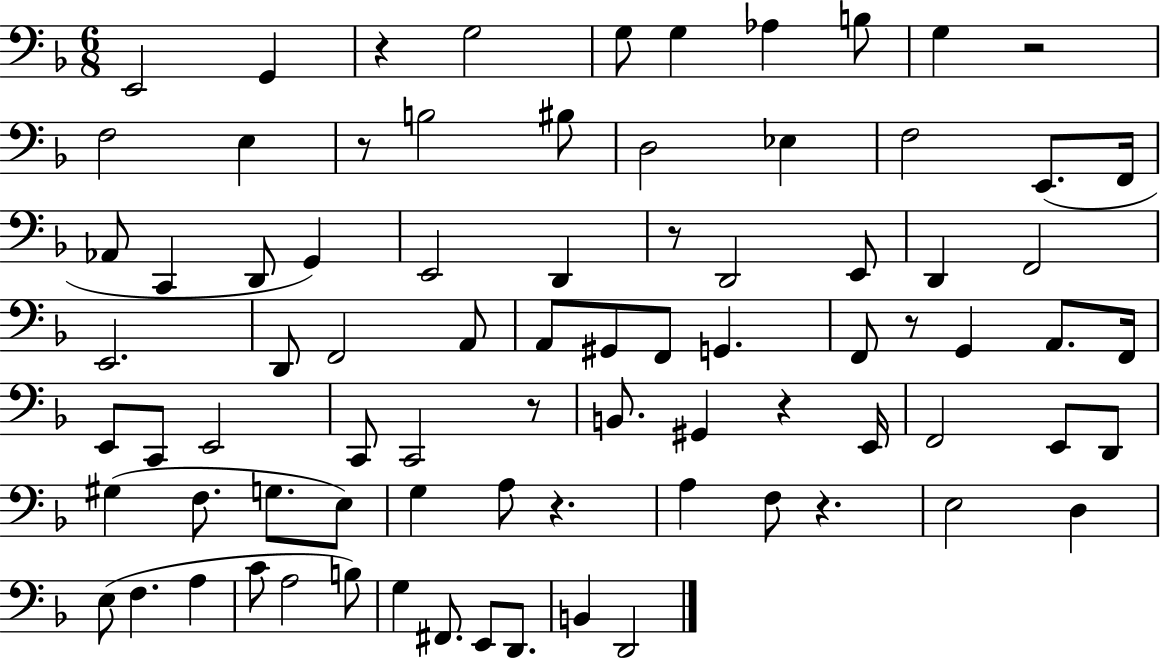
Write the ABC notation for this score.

X:1
T:
M:6/8
L:1/8
K:F clef=bass
E,,4 G,,2 | z2 G,4 | G, G,2 _A,2 =B, | G,2 z4 |
F,4 E,2 | z =B,4 ^B, | D,4 _E,2 | F,4 (E,,3/2 F,,/2 |
_A,, C,,2 D,, G,,2) | E,,4 D,,2 | z D,,4 E,, | D,,2 F,,4 |
E,,6 | D,, F,,4 A,, | A,, ^G,, F,, =G,,3 | F,, z G,,2 A,,3/2 F,,/2 |
E,, C,, E,,4 | C,, C,,4 z | =B,,3/2 ^G,,2 z2 E,,/2 | F,,4 E,, D,, |
(^G,2 F,3/2 =G,3/2 E,) | G,2 A, z3 | A,2 F, z3 | E,4 D,2 |
(E, F,3 A,2 | C A,4 =B,) | G,2 ^F,,3/2 E,, D,,3/2 | =B,,2 D,,4 |]